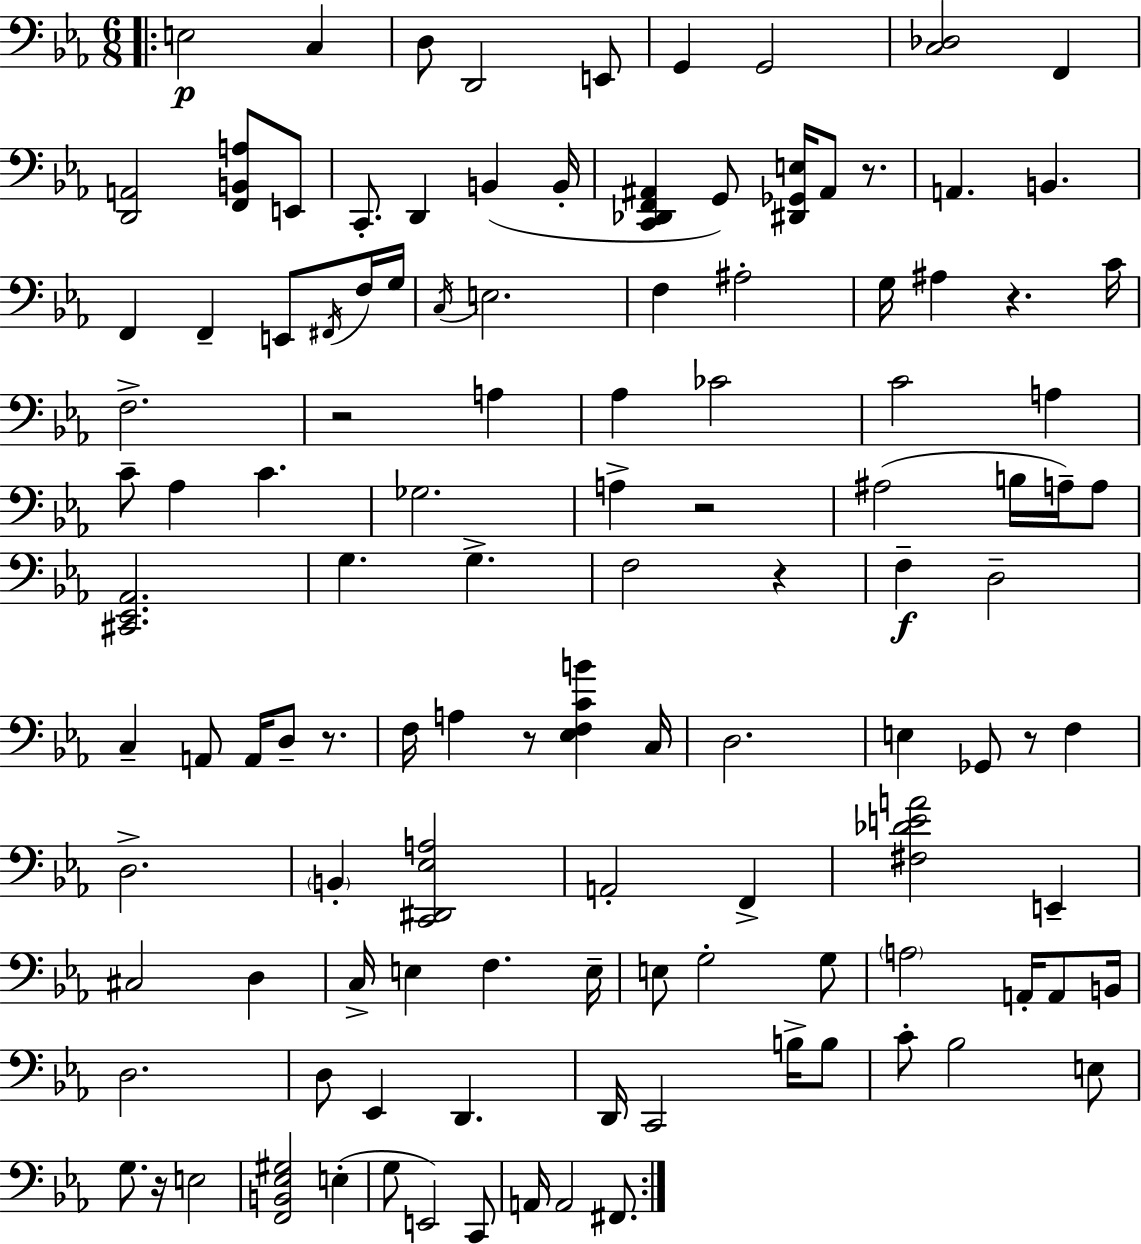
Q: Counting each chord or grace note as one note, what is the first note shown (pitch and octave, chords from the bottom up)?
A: E3